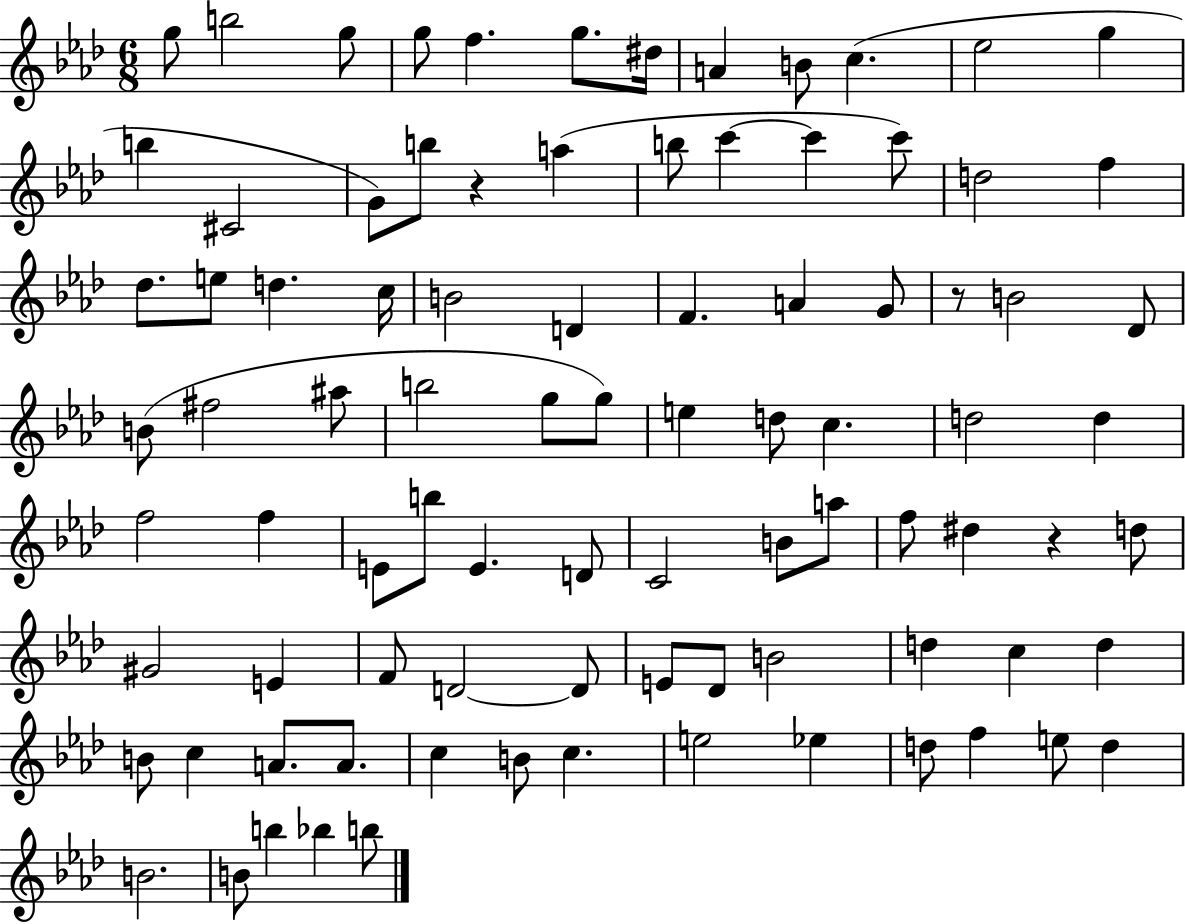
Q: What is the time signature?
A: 6/8